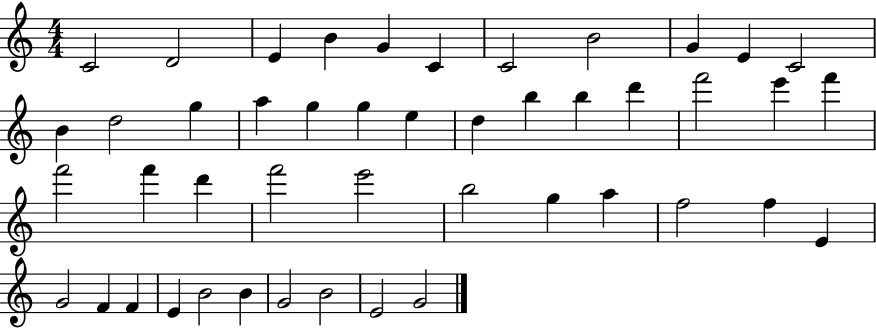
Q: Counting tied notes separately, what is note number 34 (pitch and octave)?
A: F5